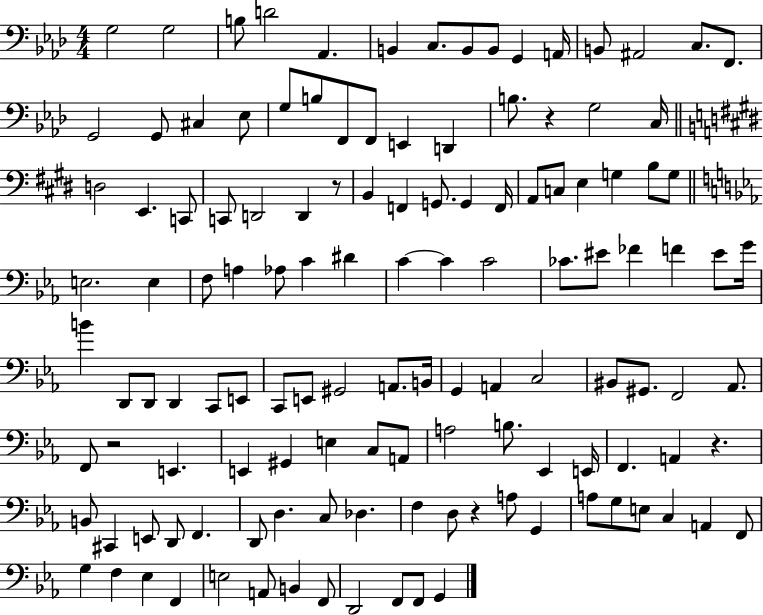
X:1
T:
M:4/4
L:1/8
K:Ab clef=bass
G,4 G,4 | =B, =D4 A,,3 | =B,,2 C,3/2 =B,, =B,, G,,2 =A,,/2 | =B,, ^A,,4 C,3/2 F,,3/2 |
G,,4 G,, ^C,2 E, | G, =B, F,, F,, =E,,2 =D,,2 | =B,3/2 z2 G,4 C,/2 ||
K:E clef=bass
=D,4 E,,3 =C,, | =C,, =D,,4 =D,,2 z | B,,2 =F,,2 =G,,3/2 =G,,2 =F,,/2 | A,, =C, E,2 =G,2 B, =G, ||
K:Eb clef=bass
=E,6 =E,2 | F, =A,2 _A, C2 ^D2 | C2- C2 C4 | _C3/2 ^E _F2 =F2 ^E G/2 |
=B2 D,, D,, D,,2 C,, =E,, | C,, =E,, ^G,,4 =A,,3/2 =B,,/2 | G,,2 =A,,2 C,4 | ^B,, ^G,,3/2 F,,4 A,,3/2 |
F,, z4 =E,,3 | =E,,2 ^G,,2 =E,2 C, =A,, | =A,4 =B,3/2 E,,2 =E,,/2 | F,,3 =A,,2 z3 |
=B,, ^C,,2 =E,, D,, F,,3 | D,, D,3 C, _D,3 | F,2 D, z2 =A, G,,2 | =A, G, =E, C,2 =A,,2 F,, |
G,2 F,2 E,2 F,,2 | =E,4 =A,, =B,,2 F,, | D,,4 F,, F,, G,,2 |]